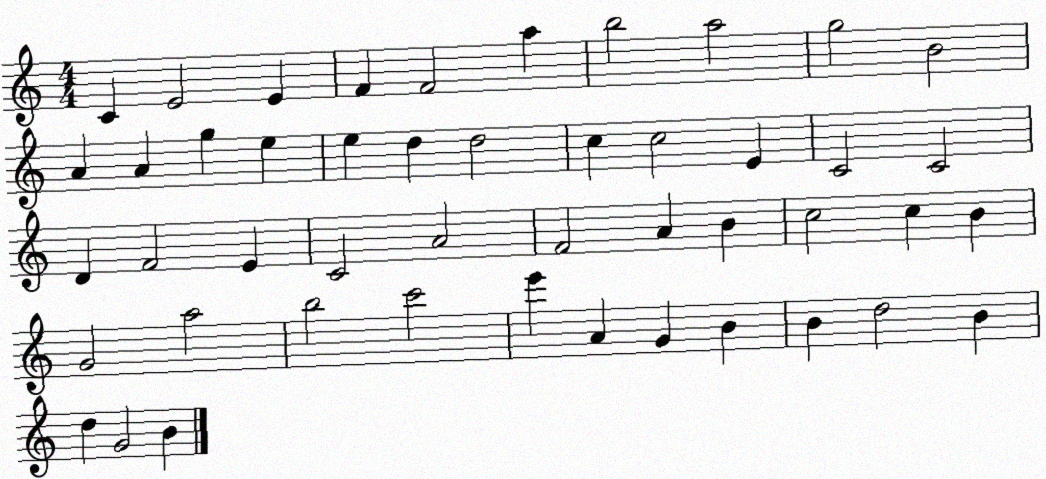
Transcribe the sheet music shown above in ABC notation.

X:1
T:
M:4/4
L:1/8
K:C
C2 E4 E2 | F2 F4 a2 | b4 a4 | g4 B4 |
A2 A2 g2 e2 | e2 d2 d4 | c2 c4 E2 | C4 C4 |
D2 F4 E2 | C4 A4 | F4 A2 B2 | c4 c2 B2 |
G4 a4 | b4 c'4 | e'2 A2 G2 B2 | B2 d4 B2 |
d2 G4 B2 |]